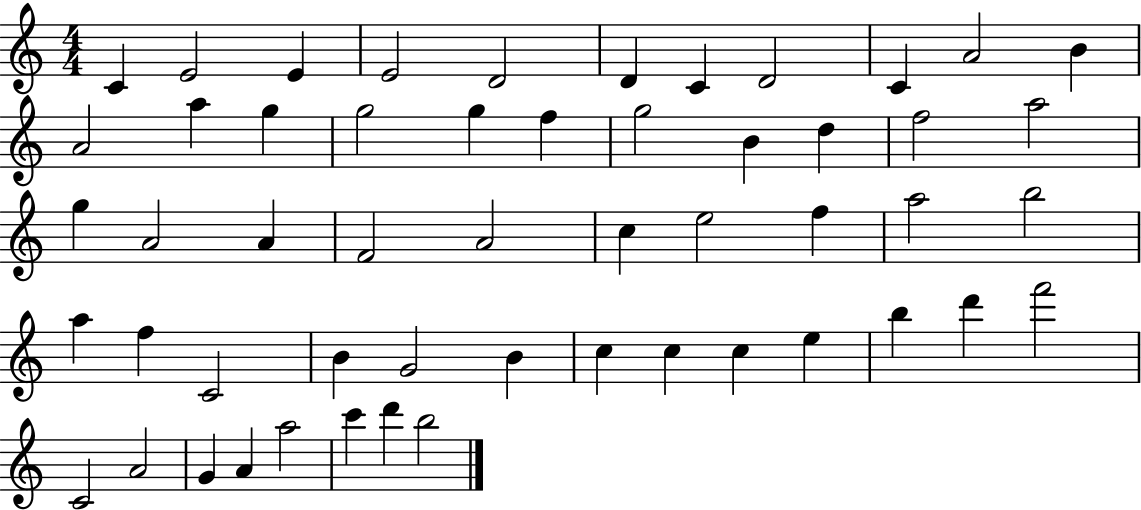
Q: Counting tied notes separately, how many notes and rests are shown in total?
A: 53